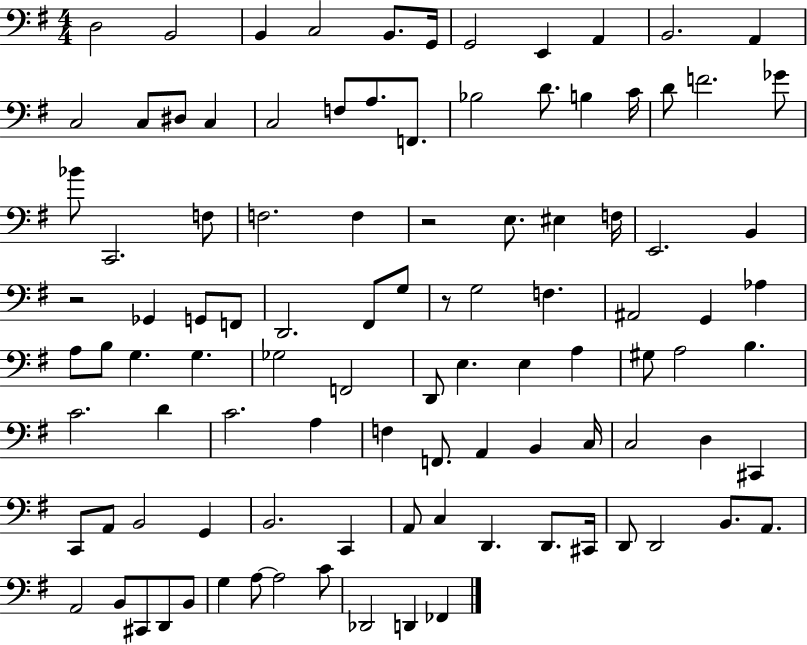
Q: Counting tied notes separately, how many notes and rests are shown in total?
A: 102